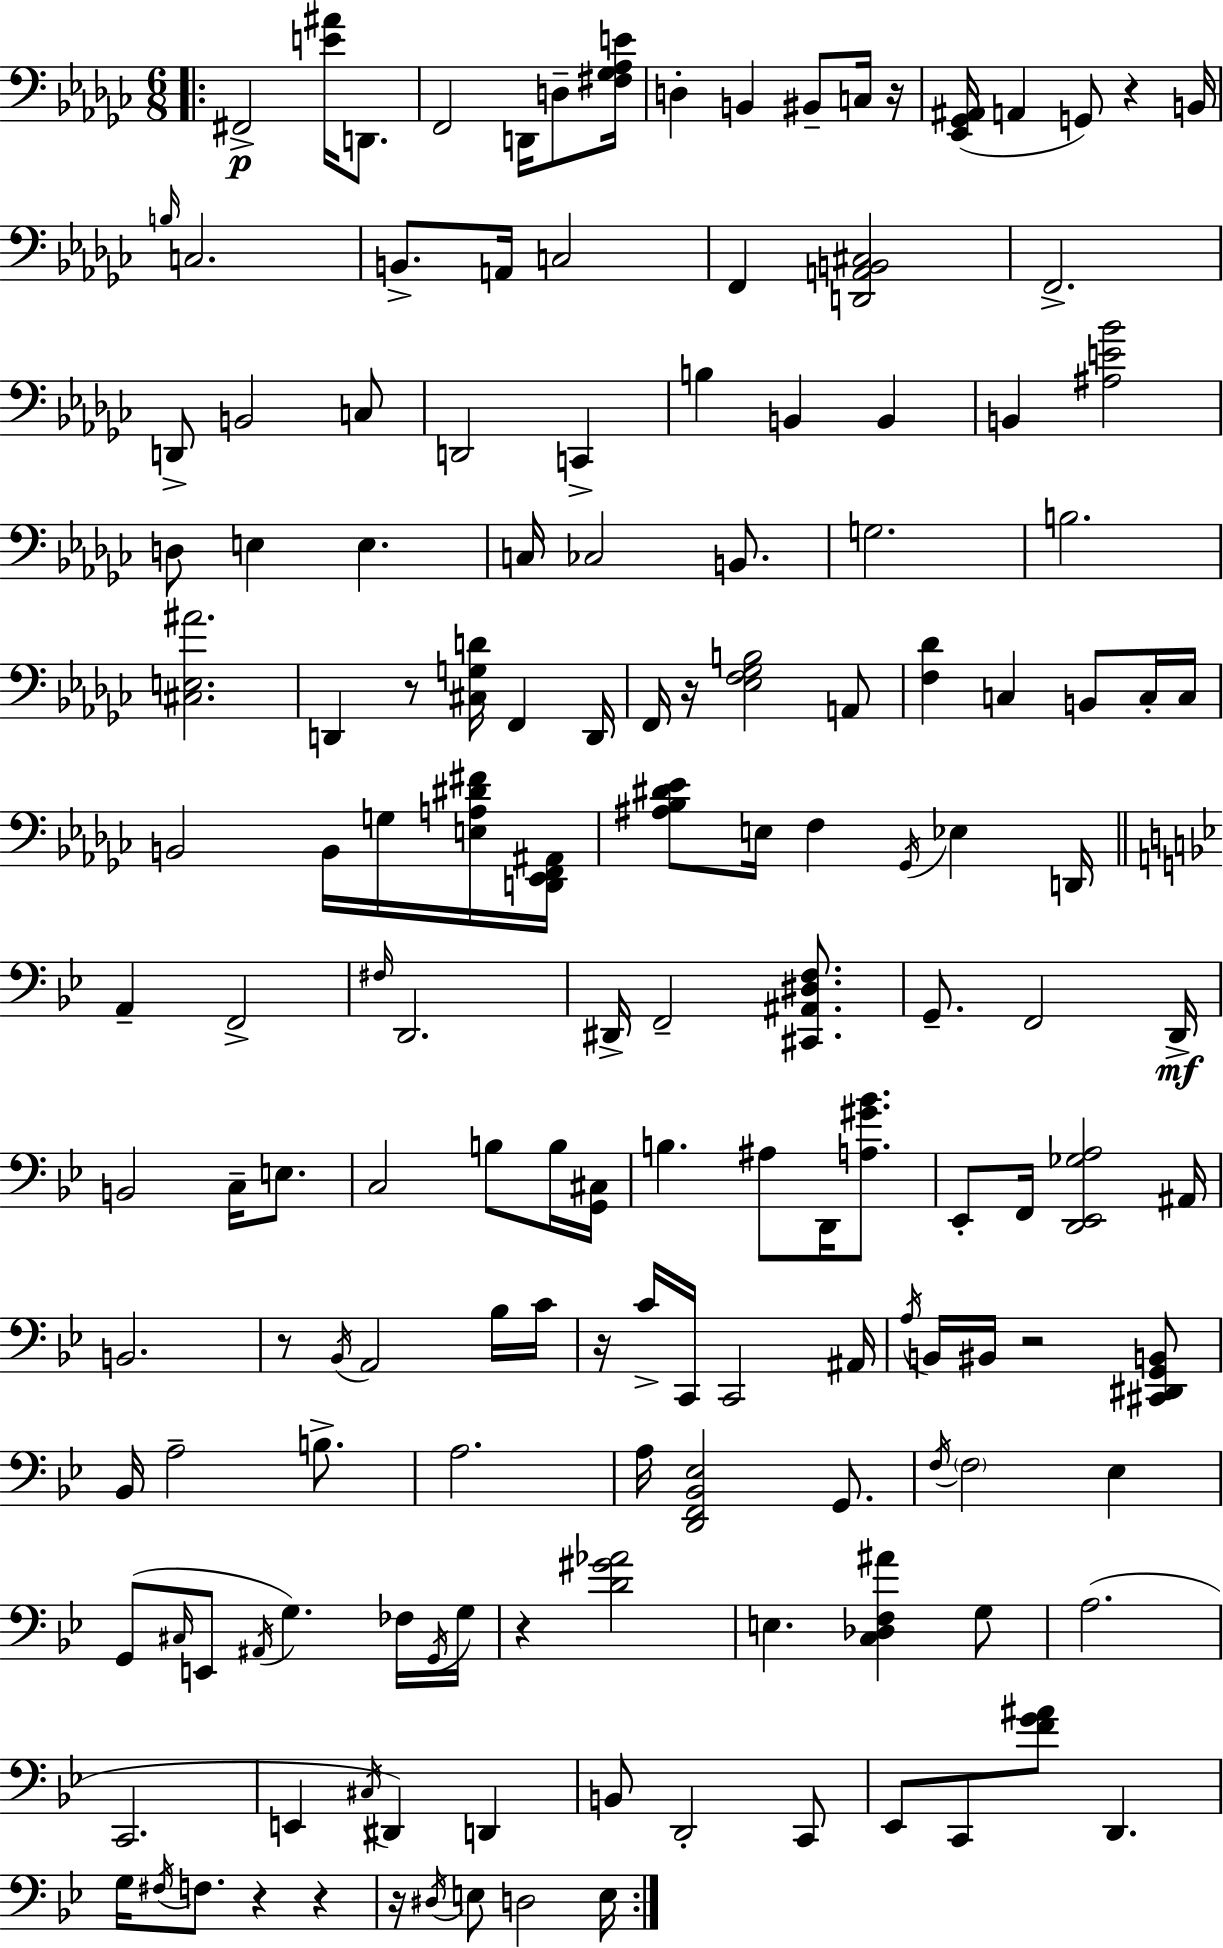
{
  \clef bass
  \numericTimeSignature
  \time 6/8
  \key ees \minor
  \repeat volta 2 { \bar ".|:" fis,2->\p <e' ais'>16 d,8. | f,2 d,16 d8-- <fis ges aes e'>16 | d4-. b,4 bis,8-- c16 r16 | <ees, ges, ais,>16( a,4 g,8) r4 b,16 | \break \grace { b16 } c2. | b,8.-> a,16 c2 | f,4 <d, a, b, cis>2 | f,2.-> | \break d,8-> b,2 c8 | d,2 c,4-> | b4 b,4 b,4 | b,4 <ais e' bes'>2 | \break d8 e4 e4. | c16 ces2 b,8. | g2. | b2. | \break <cis e ais'>2. | d,4 r8 <cis g d'>16 f,4 d,16 | f,16 r16 <ees f ges b>2 a,8 | <f des'>4 c4 b,8 c16-. c16 | \break b,2 b,16 g16 <e a dis' fis'>16 <d, ees, f, ais,>16 | <ais bes dis' ees'>8 e16 f4 \acciaccatura { ges,16 } ees4 d,16 | \bar "||" \break \key g \minor a,4-- f,2-> | \grace { fis16 } d,2. | dis,16-> f,2-- <cis, ais, dis f>8. | g,8.-- f,2 d,16->\mf | \break b,2 c16-- e8. | c2 b8 b16 <g, cis>16 | b4. ais8 d,16 <a gis' bes'>8. | ees,8-. f,16 <d, ees, ges a>2 ais,16 | \break b,2. | r8 \acciaccatura { bes,16 } a,2 bes16 c'16 | r16 c'16-> c,16 c,2 ais,16 | \acciaccatura { a16 } b,16 bis,16 r2 <cis, dis, g, b,>8 | \break bes,16 a2-- b8.-> | a2. | a16 <d, f, bes, ees>2 g,8. | \acciaccatura { f16 } \parenthesize f2 ees4 | \break g,8( \grace { cis16 } e,8 \acciaccatura { ais,16 } g4.) fes16 \acciaccatura { g,16 } g16 | r4 <d' gis' aes'>2 | e4. <c des f ais'>4 g8 | a2.( | \break c,2. | e,4 \acciaccatura { cis16 } dis,4) d,4 | b,8 d,2-. c,8 | ees,8 c,8 <f' g' ais'>8 d,4. | \break g16 \acciaccatura { fis16 } f8. r4 r4 | r16 \acciaccatura { dis16 } e8 d2 e16 | }
}